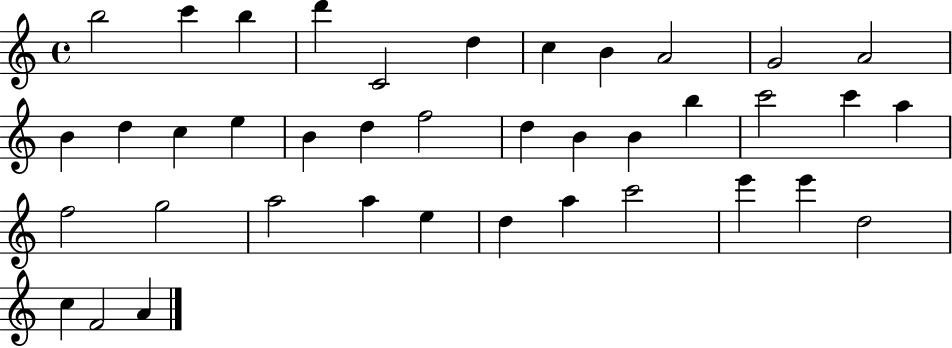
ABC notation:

X:1
T:
M:C
L:1/8
K:C
b4 c'2 b2 | d'2 C4 d2 | c2 B2 A4 | G4 A4 |
B2 d2 c2 e2 | B2 d2 f4 | d2 B2 B2 b2 | c'4 c'2 a2 |
f4 g4 | a4 a2 e2 | d2 a2 c'4 | e'2 e'2 d4 |
c2 F4 A2 |]